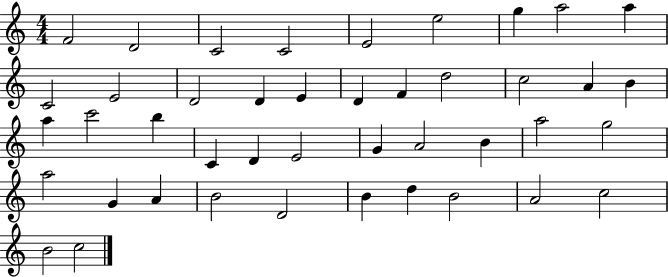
{
  \clef treble
  \numericTimeSignature
  \time 4/4
  \key c \major
  f'2 d'2 | c'2 c'2 | e'2 e''2 | g''4 a''2 a''4 | \break c'2 e'2 | d'2 d'4 e'4 | d'4 f'4 d''2 | c''2 a'4 b'4 | \break a''4 c'''2 b''4 | c'4 d'4 e'2 | g'4 a'2 b'4 | a''2 g''2 | \break a''2 g'4 a'4 | b'2 d'2 | b'4 d''4 b'2 | a'2 c''2 | \break b'2 c''2 | \bar "|."
}